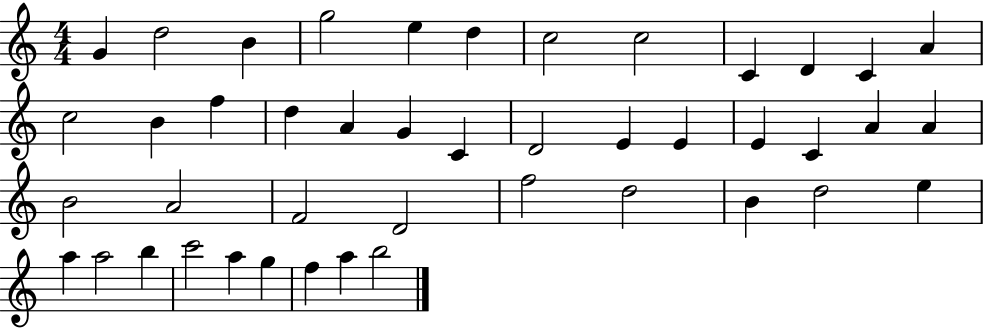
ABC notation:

X:1
T:
M:4/4
L:1/8
K:C
G2 d4 B2 | g4 e2 d2 | c4 c4 | C2 D2 C2 A2 |
c4 B2 f2 | d2 A2 G2 C2 | D4 E2 E2 | E2 C2 A2 A2 |
B4 A4 | F4 D4 | f4 d4 | B2 d4 e2 |
a2 a4 b2 | c'4 a2 g2 | f2 a2 b4 |]